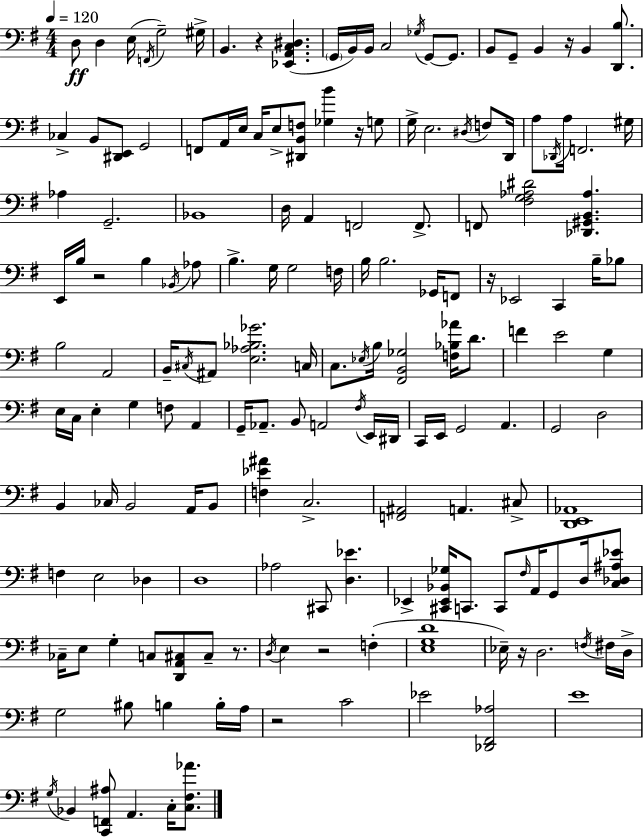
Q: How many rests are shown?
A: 9